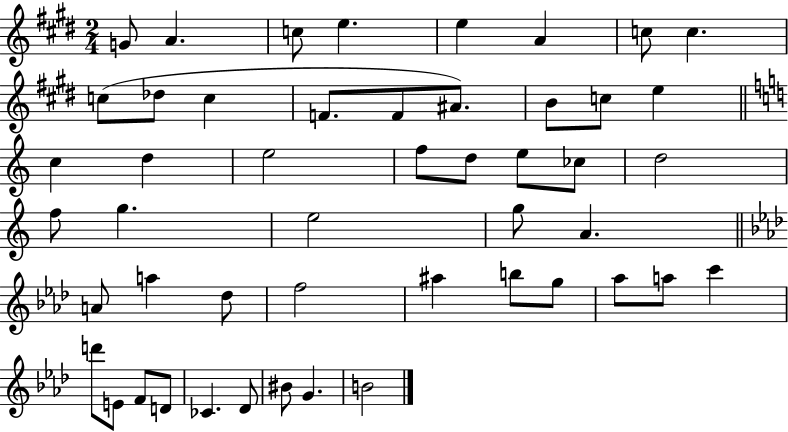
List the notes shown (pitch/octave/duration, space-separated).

G4/e A4/q. C5/e E5/q. E5/q A4/q C5/e C5/q. C5/e Db5/e C5/q F4/e. F4/e A#4/e. B4/e C5/e E5/q C5/q D5/q E5/h F5/e D5/e E5/e Cb5/e D5/h F5/e G5/q. E5/h G5/e A4/q. A4/e A5/q Db5/e F5/h A#5/q B5/e G5/e Ab5/e A5/e C6/q D6/e E4/e F4/e D4/e Cb4/q. Db4/e B#4/e G4/q. B4/h